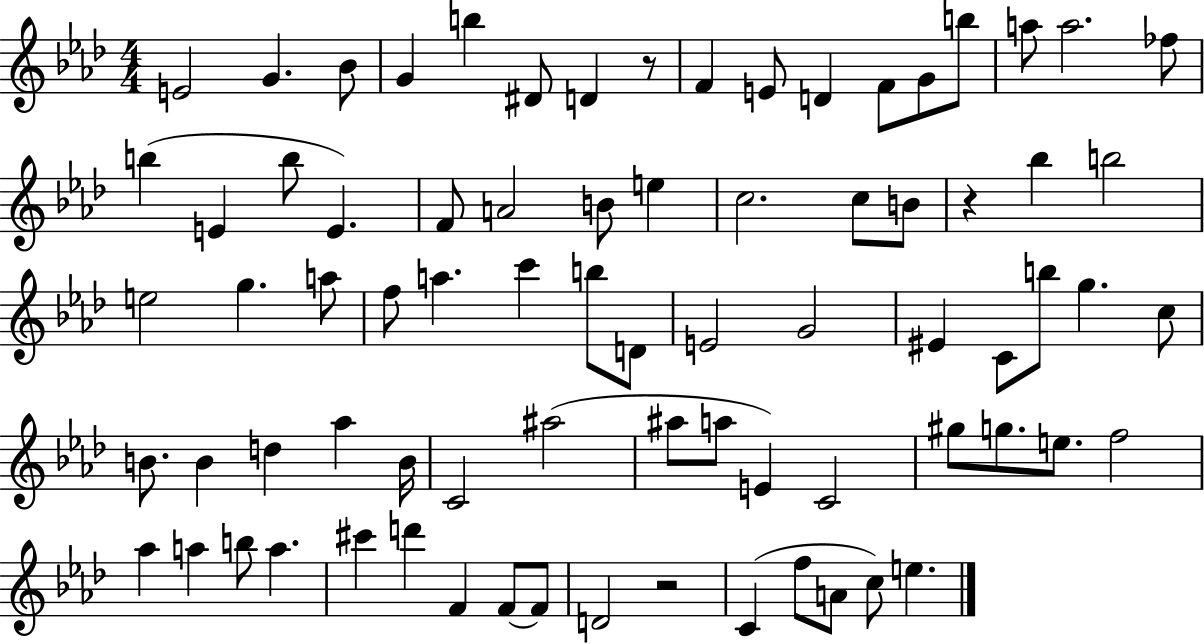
E4/h G4/q. Bb4/e G4/q B5/q D#4/e D4/q R/e F4/q E4/e D4/q F4/e G4/e B5/e A5/e A5/h. Fb5/e B5/q E4/q B5/e E4/q. F4/e A4/h B4/e E5/q C5/h. C5/e B4/e R/q Bb5/q B5/h E5/h G5/q. A5/e F5/e A5/q. C6/q B5/e D4/e E4/h G4/h E#4/q C4/e B5/e G5/q. C5/e B4/e. B4/q D5/q Ab5/q B4/s C4/h A#5/h A#5/e A5/e E4/q C4/h G#5/e G5/e. E5/e. F5/h Ab5/q A5/q B5/e A5/q. C#6/q D6/q F4/q F4/e F4/e D4/h R/h C4/q F5/e A4/e C5/e E5/q.